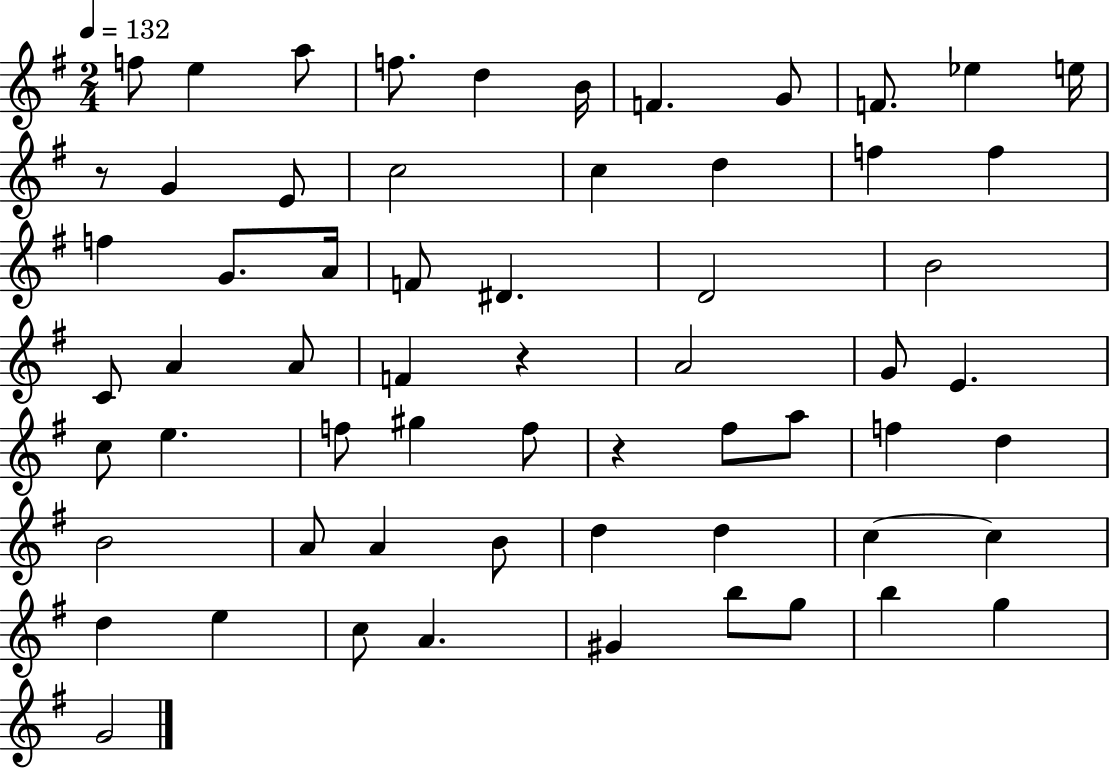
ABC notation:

X:1
T:
M:2/4
L:1/8
Q:1/4=132
K:G
=f e2 a | =f3/2 d2 B/2 | =F3 G | =F3/2 _e2 =e/2 |
z G2 E | c4 | c2 d2 | =f2 =f2 |
=f2 G3/2 A/2 | =F ^D3 | D4 | B4 |
C A2 A | =F2 z2 | A4 | G E3 |
c e3 | =f ^g2 =f | z2 f a | =f2 d2 |
B4 | A A2 B | d2 d2 | c2- c2 |
d2 e2 | c A3 | ^G2 b =g | b2 g2 |
G4 |]